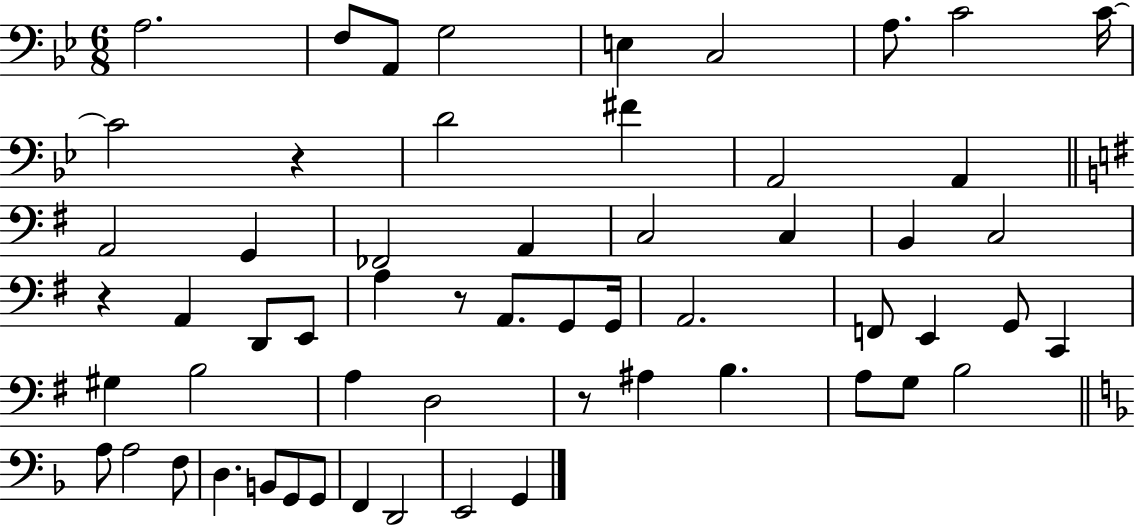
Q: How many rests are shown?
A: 4